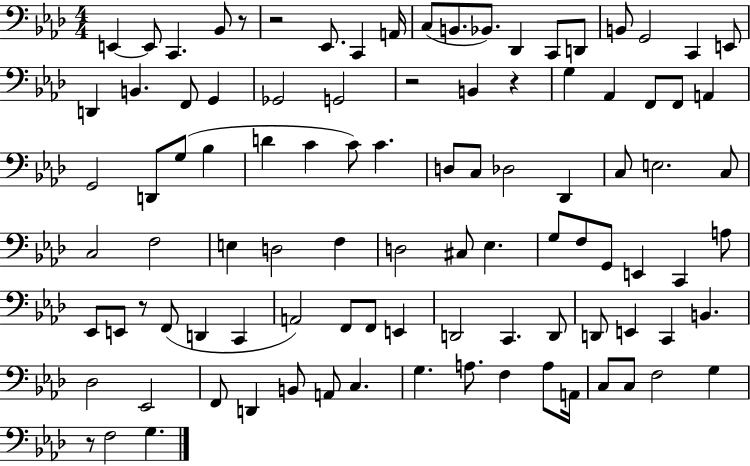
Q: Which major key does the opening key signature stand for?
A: Ab major